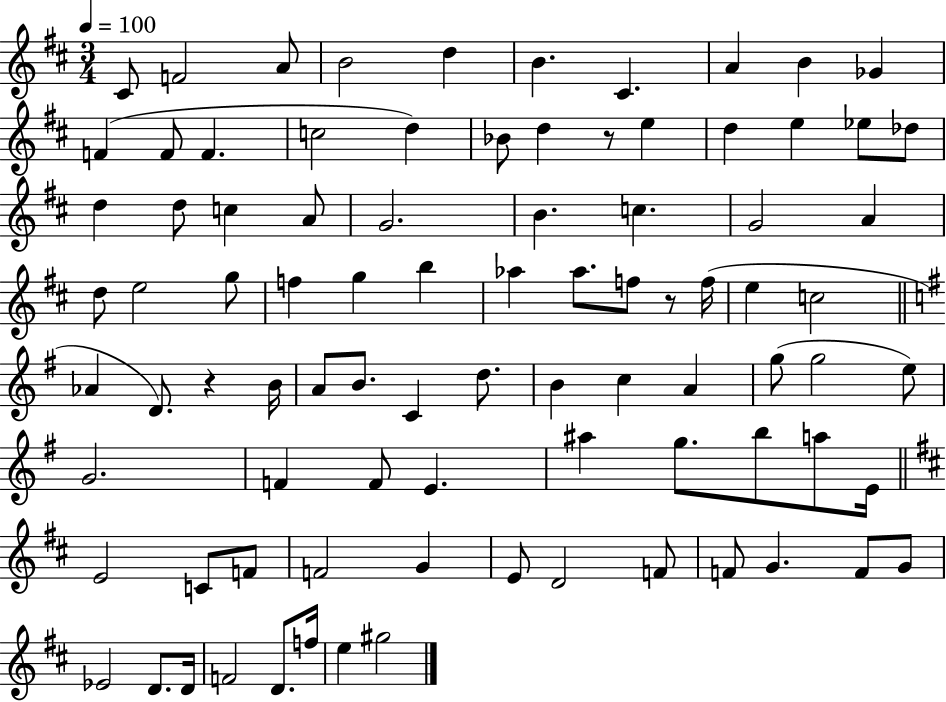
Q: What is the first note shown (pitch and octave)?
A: C#4